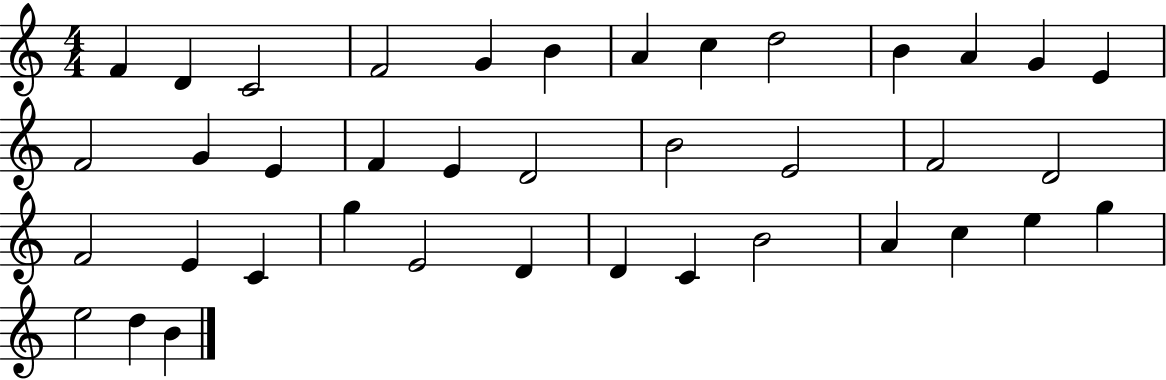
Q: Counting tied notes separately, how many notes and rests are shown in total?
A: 39